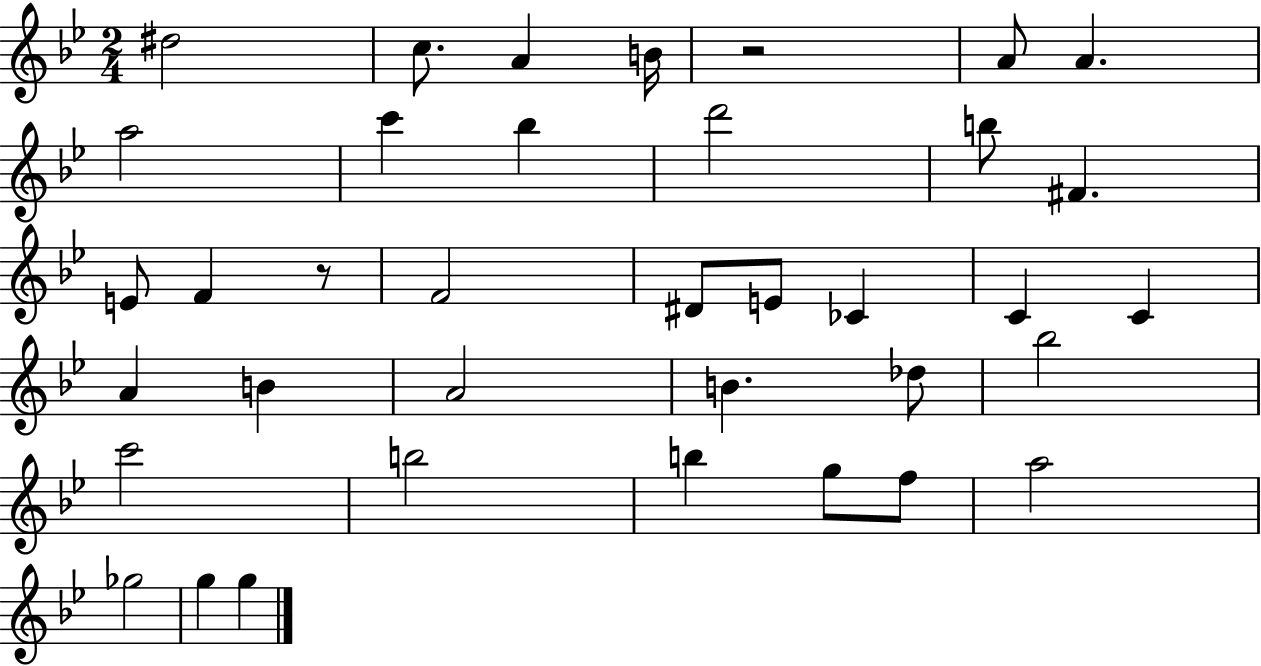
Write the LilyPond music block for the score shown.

{
  \clef treble
  \numericTimeSignature
  \time 2/4
  \key bes \major
  dis''2 | c''8. a'4 b'16 | r2 | a'8 a'4. | \break a''2 | c'''4 bes''4 | d'''2 | b''8 fis'4. | \break e'8 f'4 r8 | f'2 | dis'8 e'8 ces'4 | c'4 c'4 | \break a'4 b'4 | a'2 | b'4. des''8 | bes''2 | \break c'''2 | b''2 | b''4 g''8 f''8 | a''2 | \break ges''2 | g''4 g''4 | \bar "|."
}